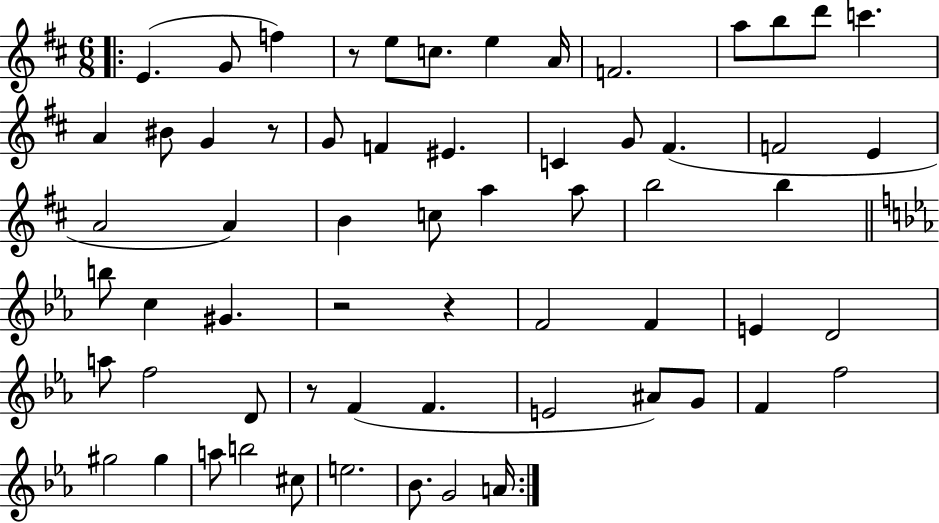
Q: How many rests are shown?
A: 5